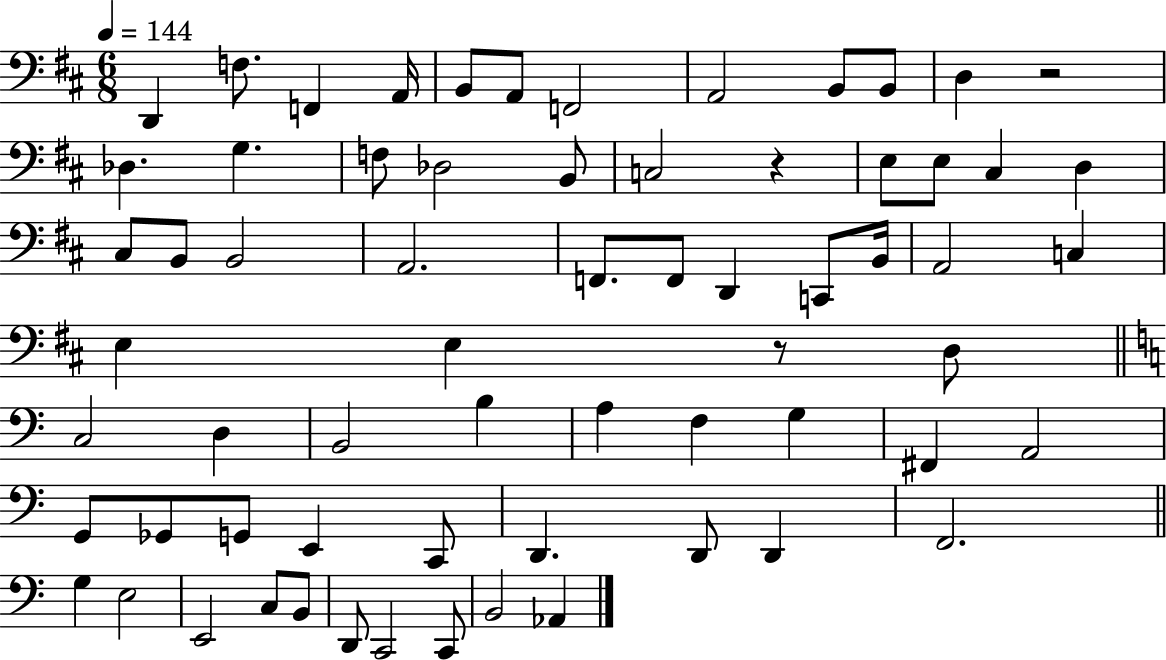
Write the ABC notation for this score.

X:1
T:
M:6/8
L:1/8
Q:1/4=144
K:D clef=bass
D,,2 =F,3/2 =F,,2 A,,/2 | B,, A,, =F,,4 | A,,4 B,, B,, | D,2 z4 |
_D,3 G,3 | =F, _D,4 B,, | =C,4 z2 | E, E, C,2 D,2 |
C, B,, B,,4 | A,,6 | =F,,3/2 =F,, D,,2 =C,, B,,/2 | A,,4 =C,2 |
E,2 E,2 z D, ||
K:C clef=bass
C,4 D,2 | B,,4 B,2 | A,2 F,2 G,2 | ^F,,2 A,,4 |
G,, _G,, =G,, E,,2 C,, | D,,3 D,, D,,2 | F,,6 ||
K:C clef=bass
G,2 E,4 | E,,4 C, B,, | D,, C,,4 C,, | B,,4 _A,,2 |]